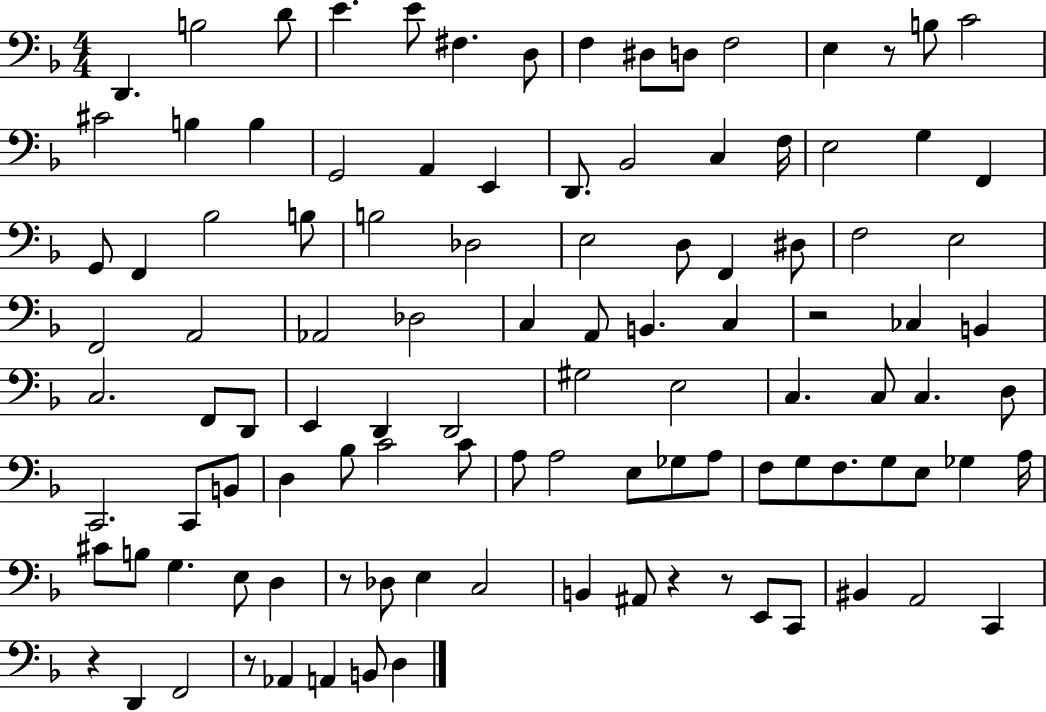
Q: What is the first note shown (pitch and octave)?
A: D2